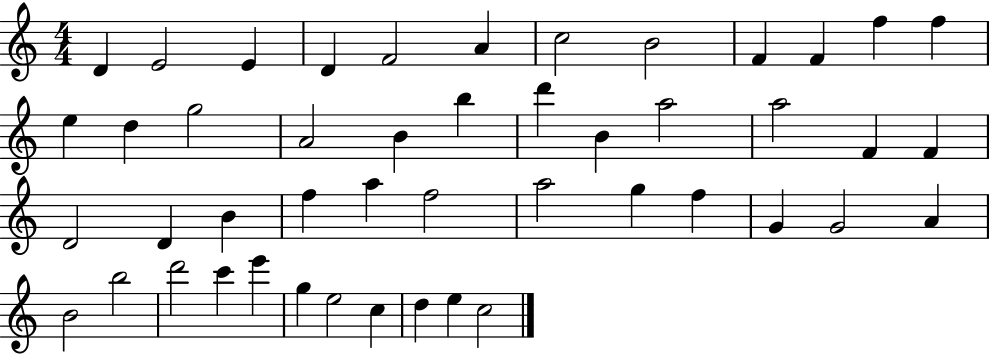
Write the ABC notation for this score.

X:1
T:
M:4/4
L:1/8
K:C
D2 E4 E2 | D2 F4 A2 | c4 B4 | F2 F2 f2 f2 |
e2 d2 g4 | A4 B2 b2 | d'2 B2 a4 | a4 F2 F2 |
D4 D2 B2 | f2 a2 f4 | a4 g2 f2 | G2 G4 A2 |
B4 b4 | d'4 c'2 e'2 | g2 e4 c2 | d2 e2 c4 |]